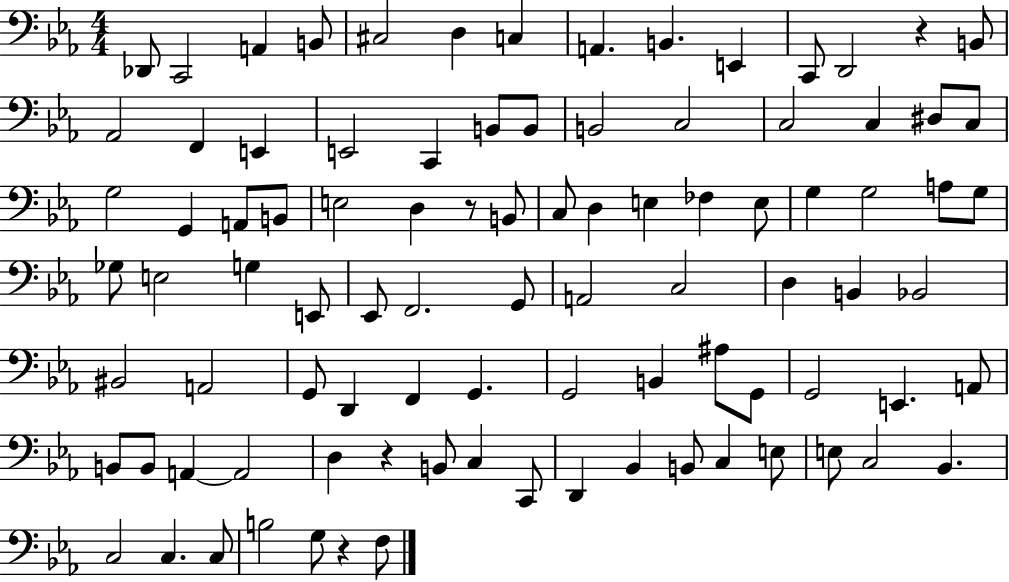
{
  \clef bass
  \numericTimeSignature
  \time 4/4
  \key ees \major
  des,8 c,2 a,4 b,8 | cis2 d4 c4 | a,4. b,4. e,4 | c,8 d,2 r4 b,8 | \break aes,2 f,4 e,4 | e,2 c,4 b,8 b,8 | b,2 c2 | c2 c4 dis8 c8 | \break g2 g,4 a,8 b,8 | e2 d4 r8 b,8 | c8 d4 e4 fes4 e8 | g4 g2 a8 g8 | \break ges8 e2 g4 e,8 | ees,8 f,2. g,8 | a,2 c2 | d4 b,4 bes,2 | \break bis,2 a,2 | g,8 d,4 f,4 g,4. | g,2 b,4 ais8 g,8 | g,2 e,4. a,8 | \break b,8 b,8 a,4~ a,2 | d4 r4 b,8 c4 c,8 | d,4 bes,4 b,8 c4 e8 | e8 c2 bes,4. | \break c2 c4. c8 | b2 g8 r4 f8 | \bar "|."
}